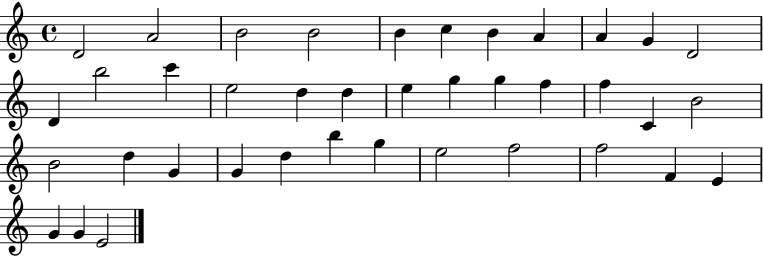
D4/h A4/h B4/h B4/h B4/q C5/q B4/q A4/q A4/q G4/q D4/h D4/q B5/h C6/q E5/h D5/q D5/q E5/q G5/q G5/q F5/q F5/q C4/q B4/h B4/h D5/q G4/q G4/q D5/q B5/q G5/q E5/h F5/h F5/h F4/q E4/q G4/q G4/q E4/h